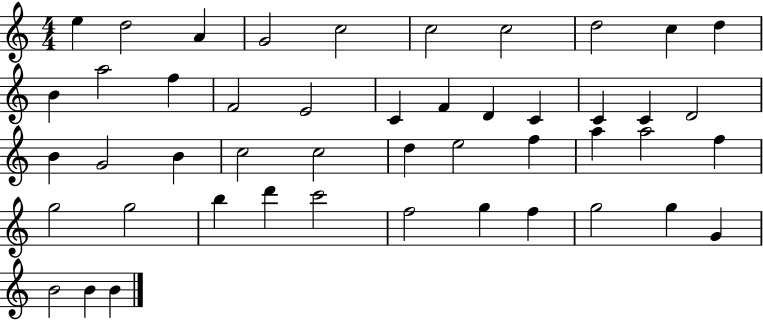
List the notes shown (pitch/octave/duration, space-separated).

E5/q D5/h A4/q G4/h C5/h C5/h C5/h D5/h C5/q D5/q B4/q A5/h F5/q F4/h E4/h C4/q F4/q D4/q C4/q C4/q C4/q D4/h B4/q G4/h B4/q C5/h C5/h D5/q E5/h F5/q A5/q A5/h F5/q G5/h G5/h B5/q D6/q C6/h F5/h G5/q F5/q G5/h G5/q G4/q B4/h B4/q B4/q